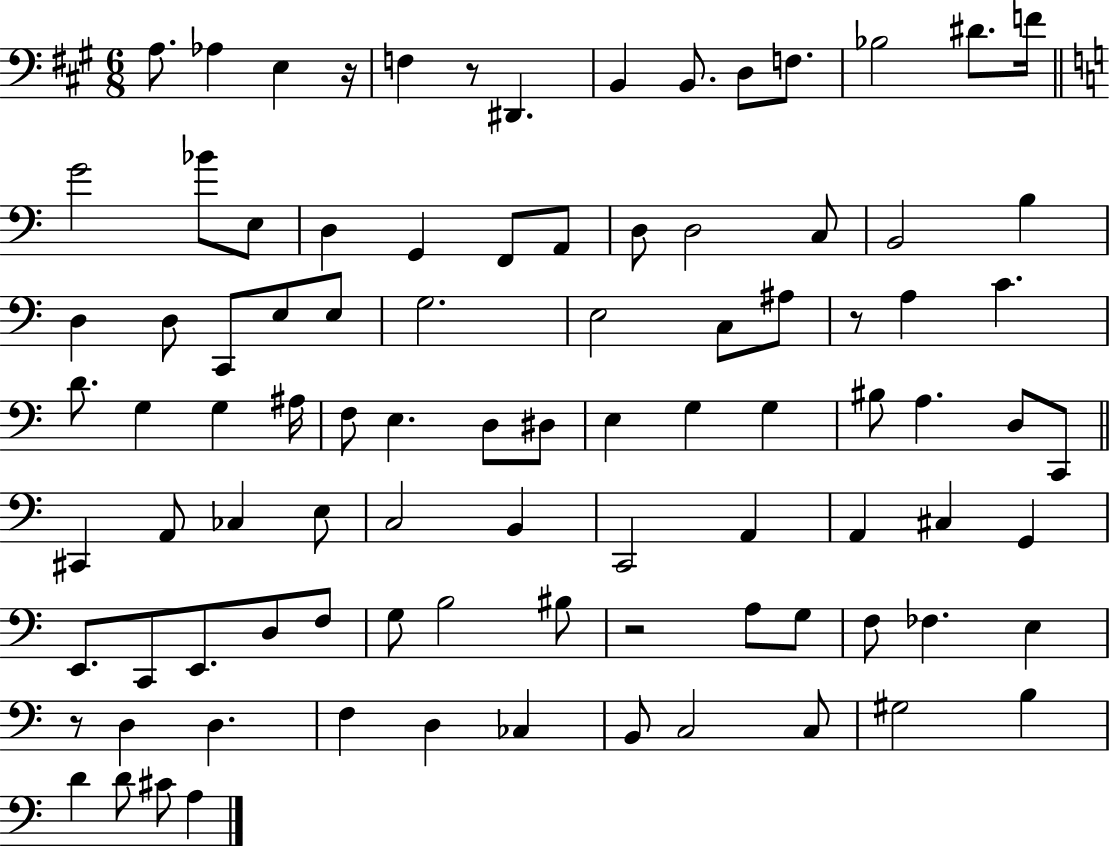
{
  \clef bass
  \numericTimeSignature
  \time 6/8
  \key a \major
  a8. aes4 e4 r16 | f4 r8 dis,4. | b,4 b,8. d8 f8. | bes2 dis'8. f'16 | \break \bar "||" \break \key a \minor g'2 bes'8 e8 | d4 g,4 f,8 a,8 | d8 d2 c8 | b,2 b4 | \break d4 d8 c,8 e8 e8 | g2. | e2 c8 ais8 | r8 a4 c'4. | \break d'8. g4 g4 ais16 | f8 e4. d8 dis8 | e4 g4 g4 | bis8 a4. d8 c,8 | \break \bar "||" \break \key c \major cis,4 a,8 ces4 e8 | c2 b,4 | c,2 a,4 | a,4 cis4 g,4 | \break e,8. c,8 e,8. d8 f8 | g8 b2 bis8 | r2 a8 g8 | f8 fes4. e4 | \break r8 d4 d4. | f4 d4 ces4 | b,8 c2 c8 | gis2 b4 | \break d'4 d'8 cis'8 a4 | \bar "|."
}